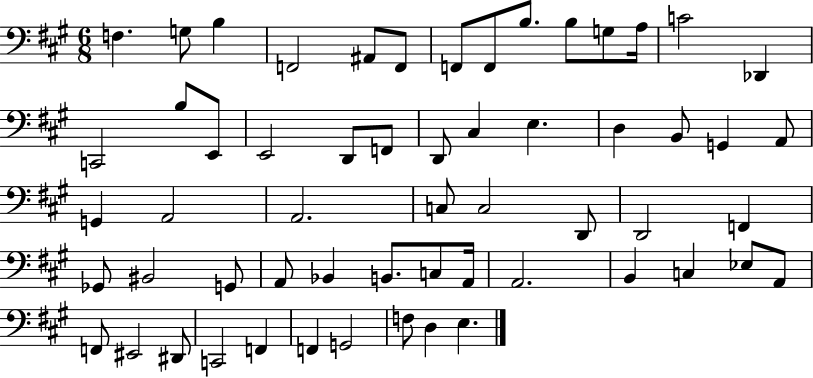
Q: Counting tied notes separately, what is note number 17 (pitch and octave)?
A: E2